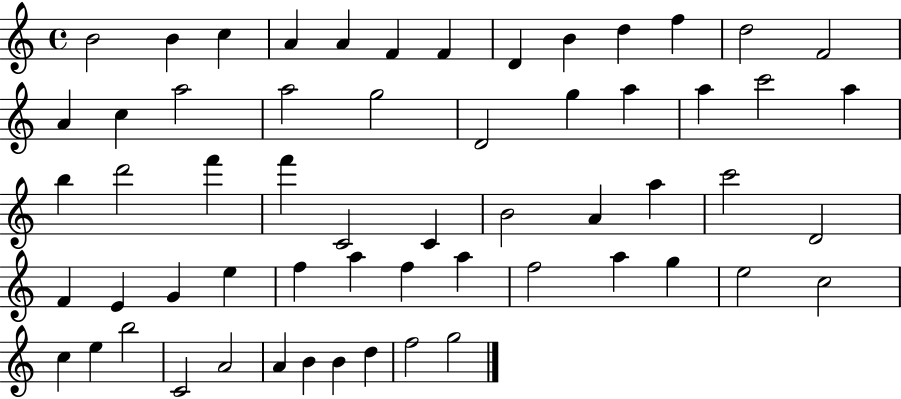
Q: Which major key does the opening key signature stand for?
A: C major